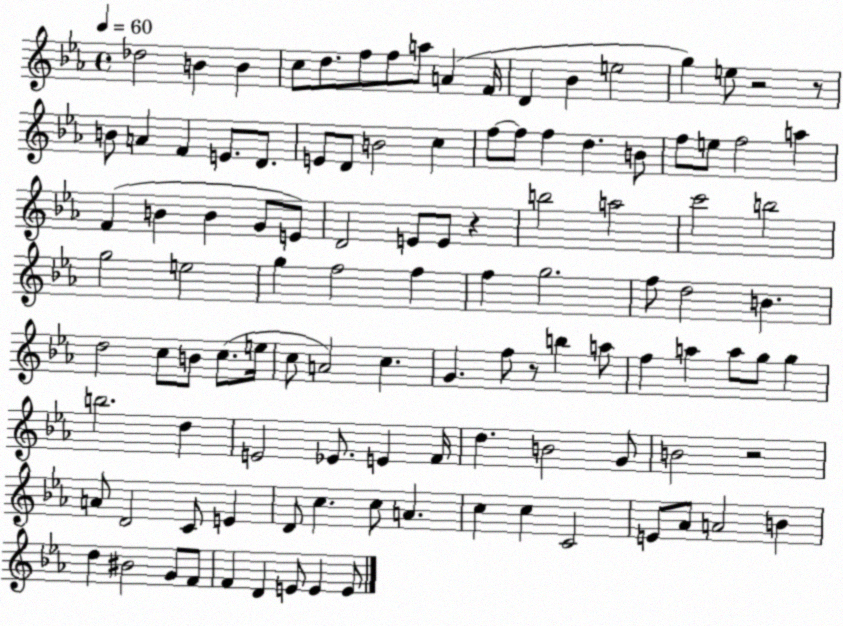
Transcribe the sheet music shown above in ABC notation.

X:1
T:
M:C
L:1/8
Q:1/4=60
K:Eb
_d4 =B2 =B2 | c d3/2 f f =a (=A2 F/2 | D2 B2 =e4 | g2) =e z4 z |
=B =A2 F2 =E3/2 D3/2 | =E D =B4 c2 | f- f f2 d3 =B | f =e f4 =a2 |
(F2 =B2 =B2 G =E) | D4 =E =E z2 | =b4 =a4 | c'4 =b4 |
g4 =e4 | g2 f4 f2 | f2 g6 | f d4 =B3 |
d4 c =B (c3/2 =e/2 | c =A4) c3 | G3 f z =b2 =a | f2 =a2 =a g g2 |
=b6 d2 | =E4 _E3/2 =E2 F/2 | d3 =B4 G | =B4 z4 |
=A D4 C =E2 | D c3 c =A3 | c2 c2 C4 | =E A =A4 =B2 |
d2 ^B4 G F | F2 D2 =E =E2 =E |]